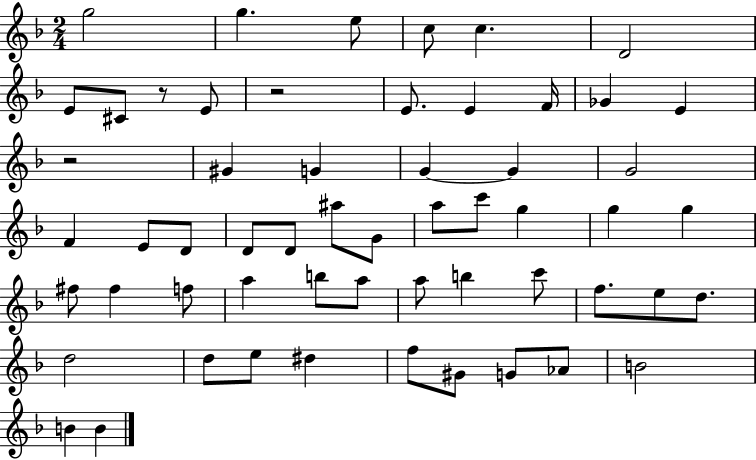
X:1
T:
M:2/4
L:1/8
K:F
g4 | g3 e | c c3 | D4 |
E ^C z E | z4 | E3/2 E2 F/2 | _G2 E2 |
z4 | ^G2 =G2 | G2- G2 | G4 |
F2 E D | D D ^a G | a c' g2 | g2 g2 |
^f ^f2 =f | a2 =b a | a =b2 c' | f3/2 e d3/2 |
d4 | d e ^d2 | f ^G =G _A | =B4 |
=B2 =B2 |]